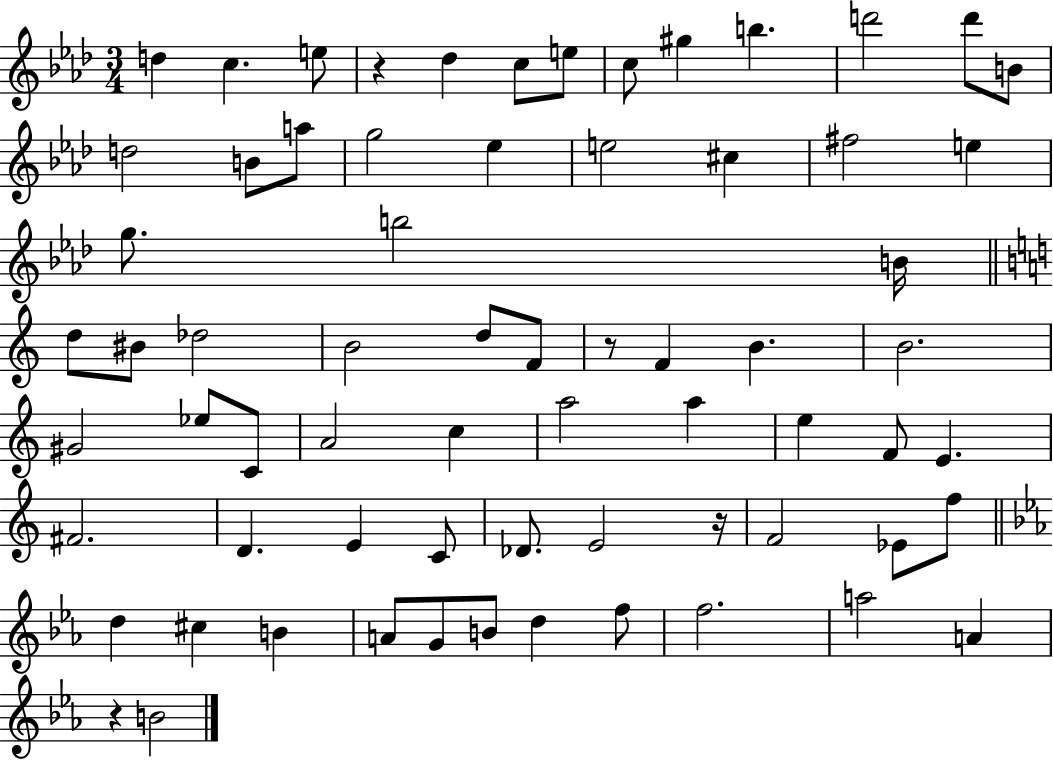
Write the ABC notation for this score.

X:1
T:
M:3/4
L:1/8
K:Ab
=d2 c3 =e | z2 d2 c =e | c ^g2 =b3 | =d'4 =d' =B |
=d4 =B =a | g4 e2 | =e4 ^c2 | ^f4 =e2 |
g3/2 =b4 =B/2 ||
K:C
d ^B _d4 | B4 d F | z F2 B3 | B6 |
^G4 _e C | A4 c2 | a4 a2 | e2 F E3 |
^F6 | D3 E2 C | _D3/2 E4 z/2 | F4 _E f ||
K:Eb
d2 ^c2 =B2 | =A G =B d2 f | f6 | =a4 =A2 |
z2 =B4 |]